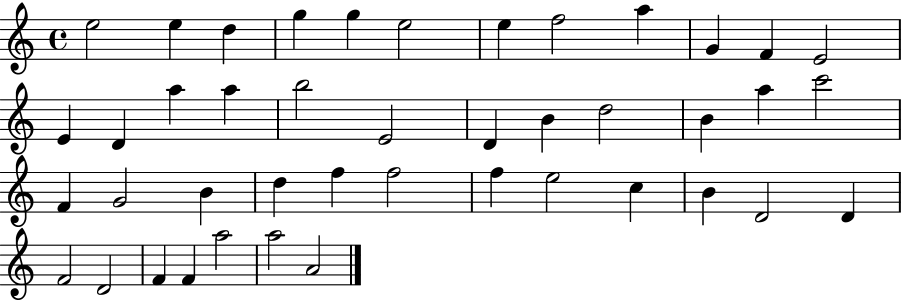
{
  \clef treble
  \time 4/4
  \defaultTimeSignature
  \key c \major
  e''2 e''4 d''4 | g''4 g''4 e''2 | e''4 f''2 a''4 | g'4 f'4 e'2 | \break e'4 d'4 a''4 a''4 | b''2 e'2 | d'4 b'4 d''2 | b'4 a''4 c'''2 | \break f'4 g'2 b'4 | d''4 f''4 f''2 | f''4 e''2 c''4 | b'4 d'2 d'4 | \break f'2 d'2 | f'4 f'4 a''2 | a''2 a'2 | \bar "|."
}